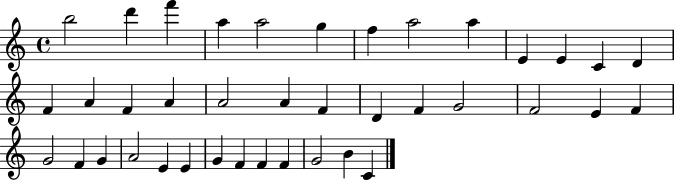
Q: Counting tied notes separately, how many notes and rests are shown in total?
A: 39